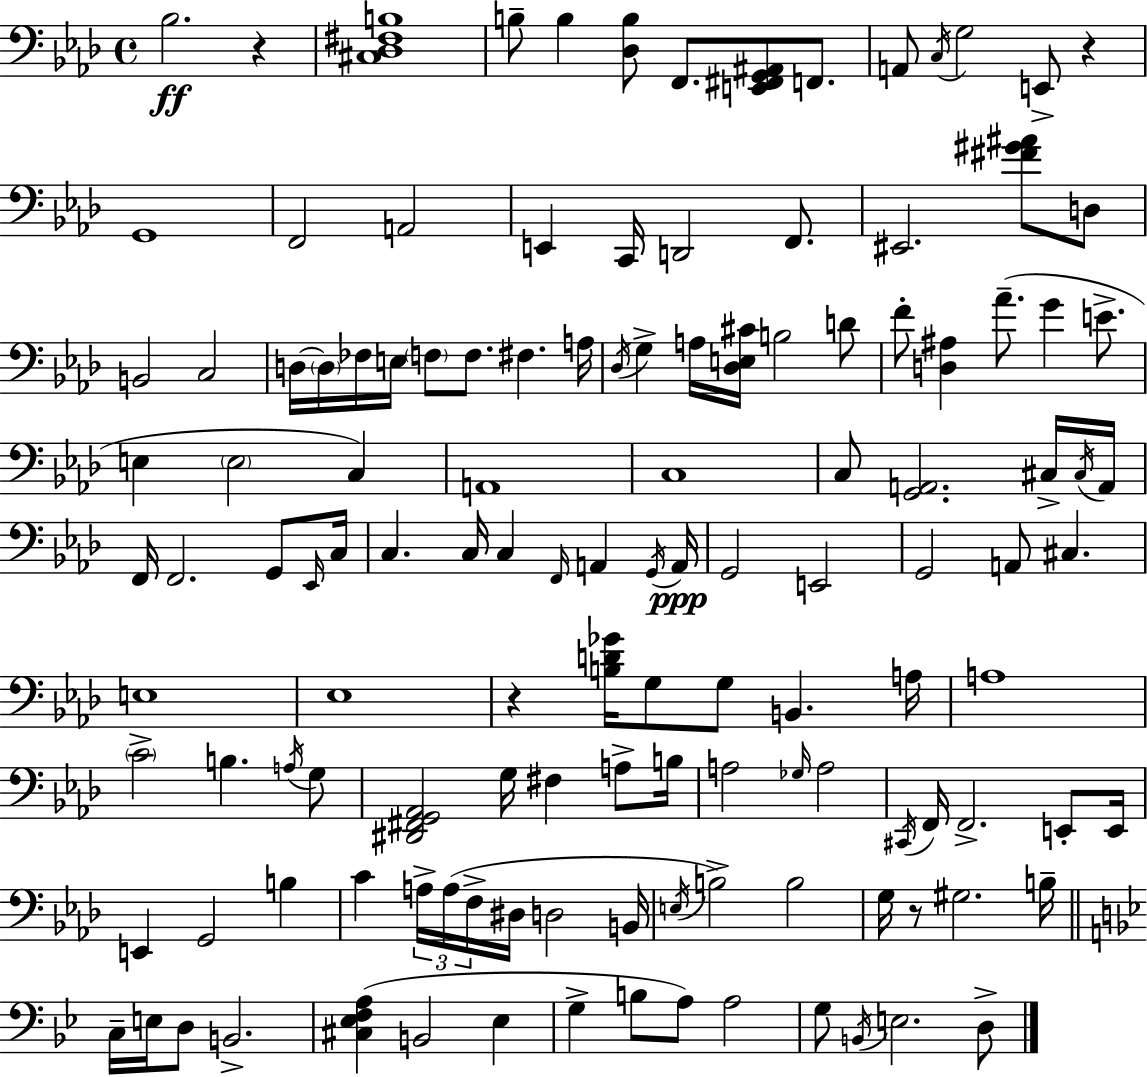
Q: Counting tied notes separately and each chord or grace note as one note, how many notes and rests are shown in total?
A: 130